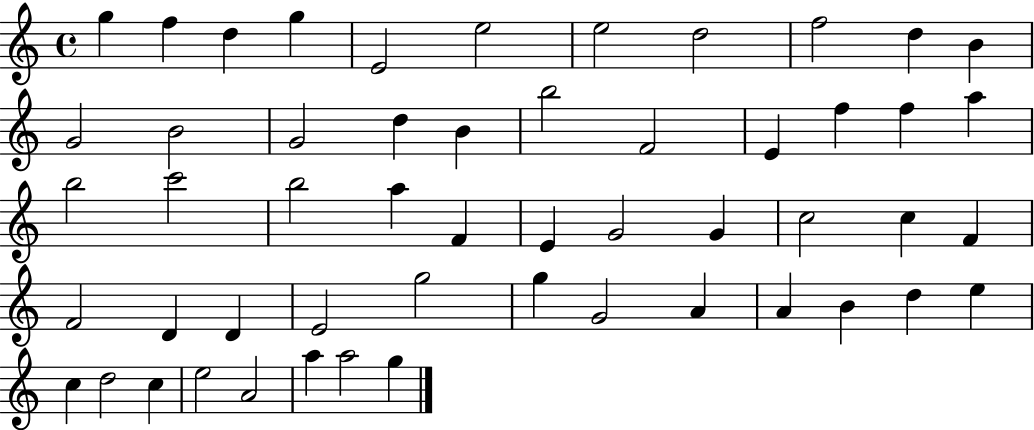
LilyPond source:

{
  \clef treble
  \time 4/4
  \defaultTimeSignature
  \key c \major
  g''4 f''4 d''4 g''4 | e'2 e''2 | e''2 d''2 | f''2 d''4 b'4 | \break g'2 b'2 | g'2 d''4 b'4 | b''2 f'2 | e'4 f''4 f''4 a''4 | \break b''2 c'''2 | b''2 a''4 f'4 | e'4 g'2 g'4 | c''2 c''4 f'4 | \break f'2 d'4 d'4 | e'2 g''2 | g''4 g'2 a'4 | a'4 b'4 d''4 e''4 | \break c''4 d''2 c''4 | e''2 a'2 | a''4 a''2 g''4 | \bar "|."
}